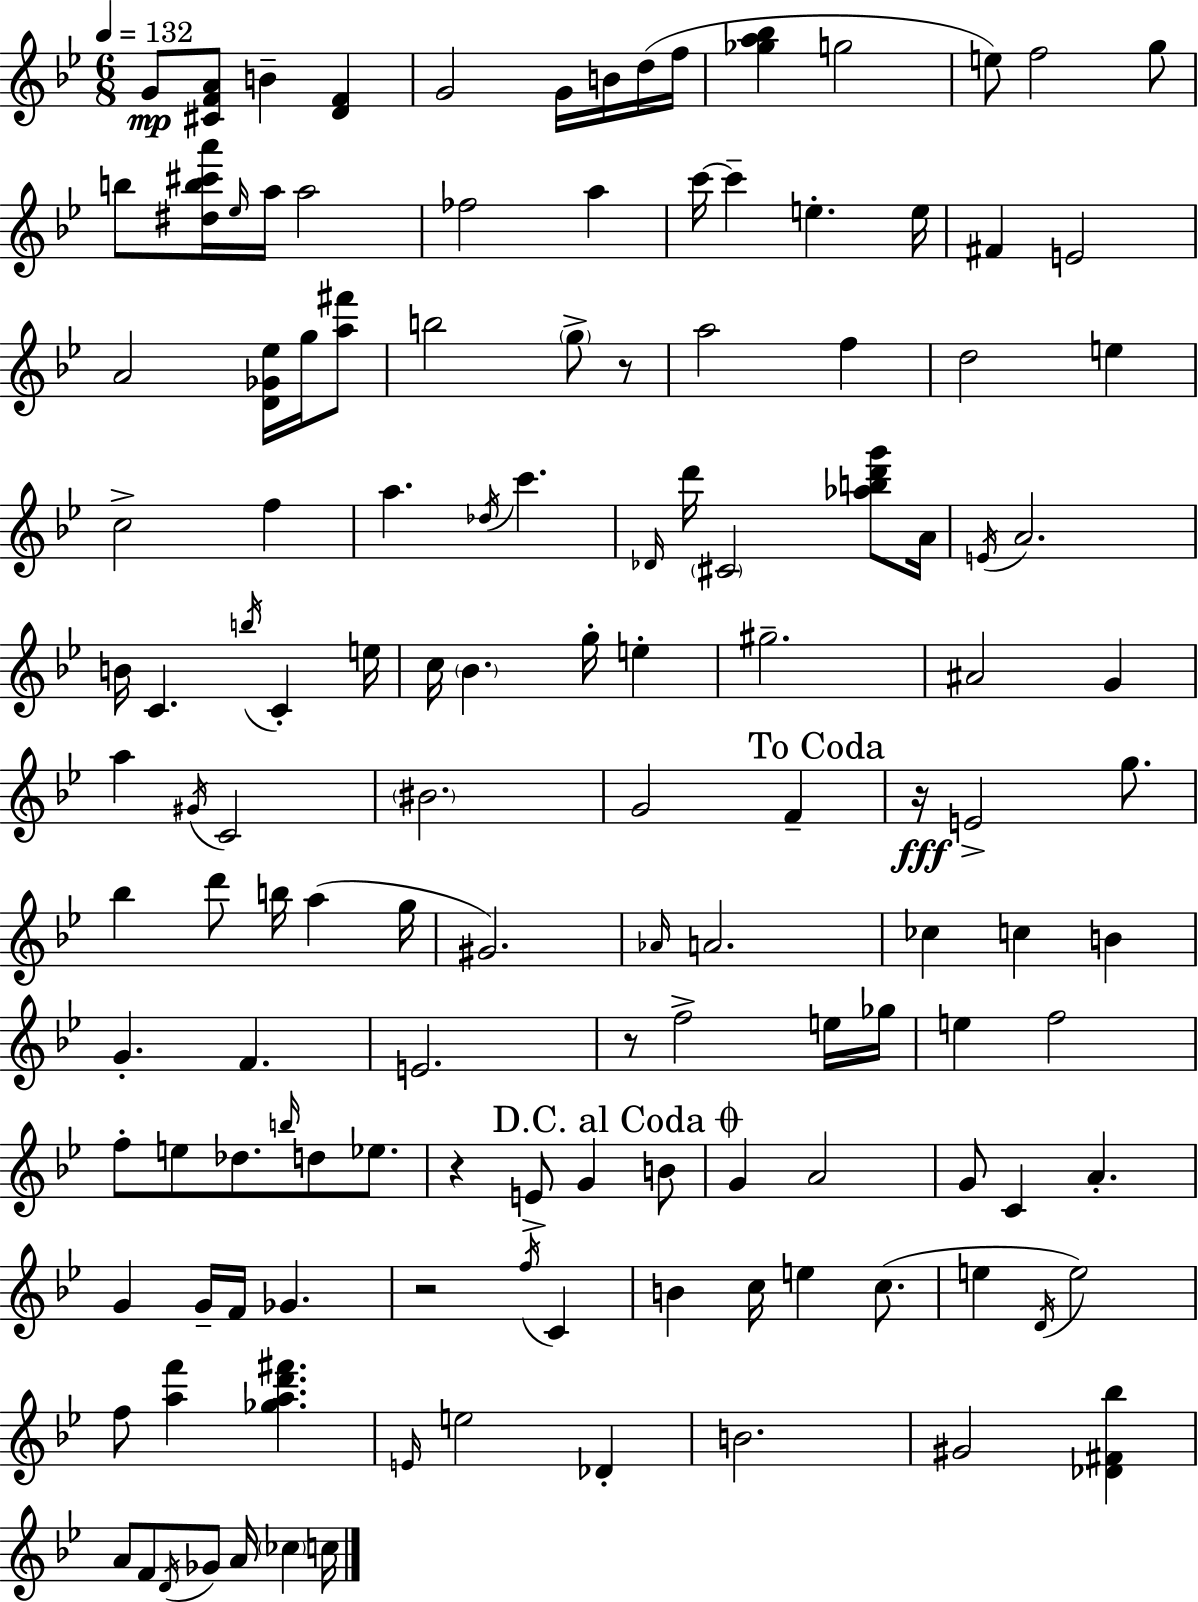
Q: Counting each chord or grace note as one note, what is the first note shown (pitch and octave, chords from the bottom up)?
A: G4